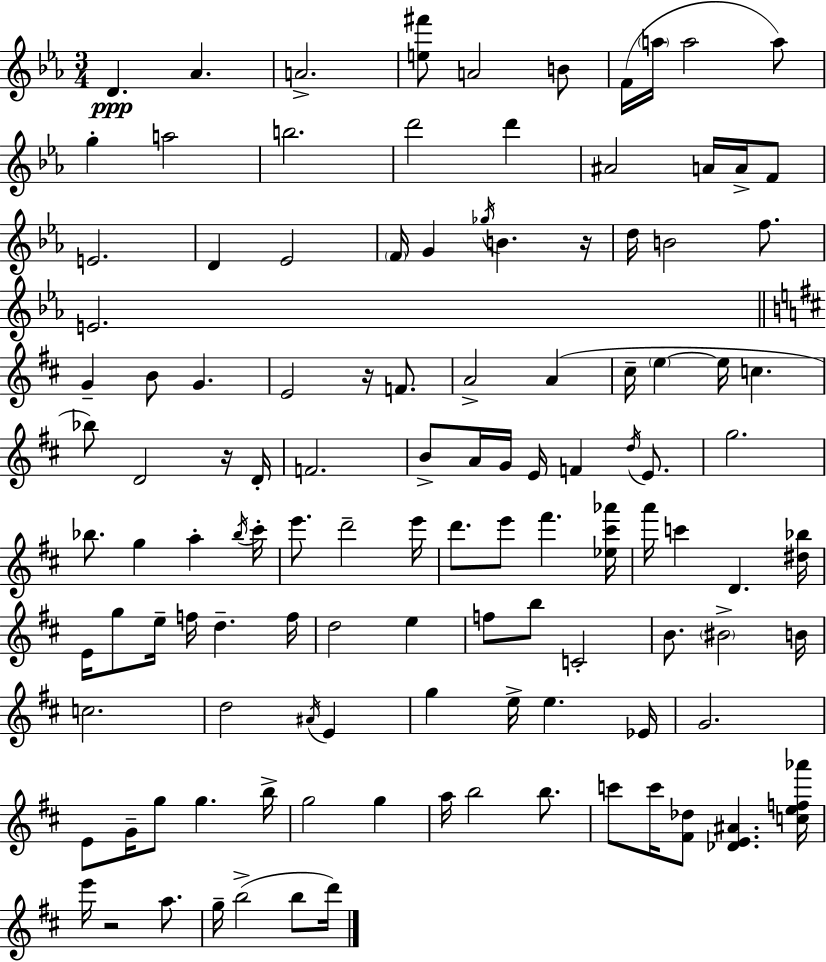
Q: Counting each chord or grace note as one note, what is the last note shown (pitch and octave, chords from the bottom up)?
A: D6